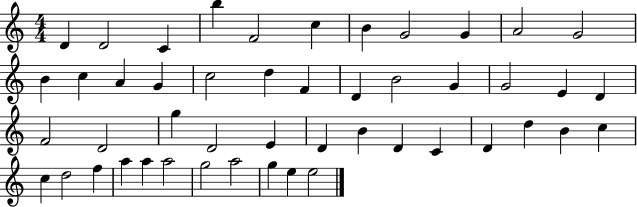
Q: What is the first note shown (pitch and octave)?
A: D4